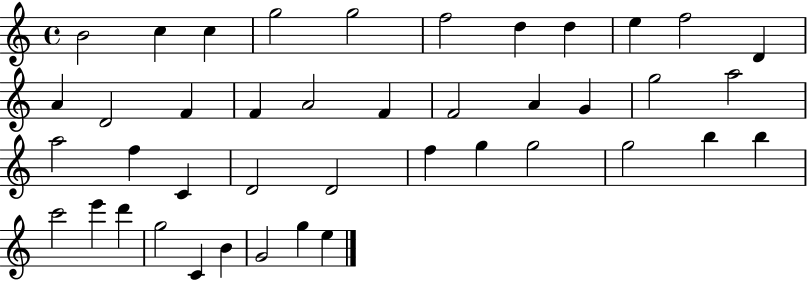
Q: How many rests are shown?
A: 0